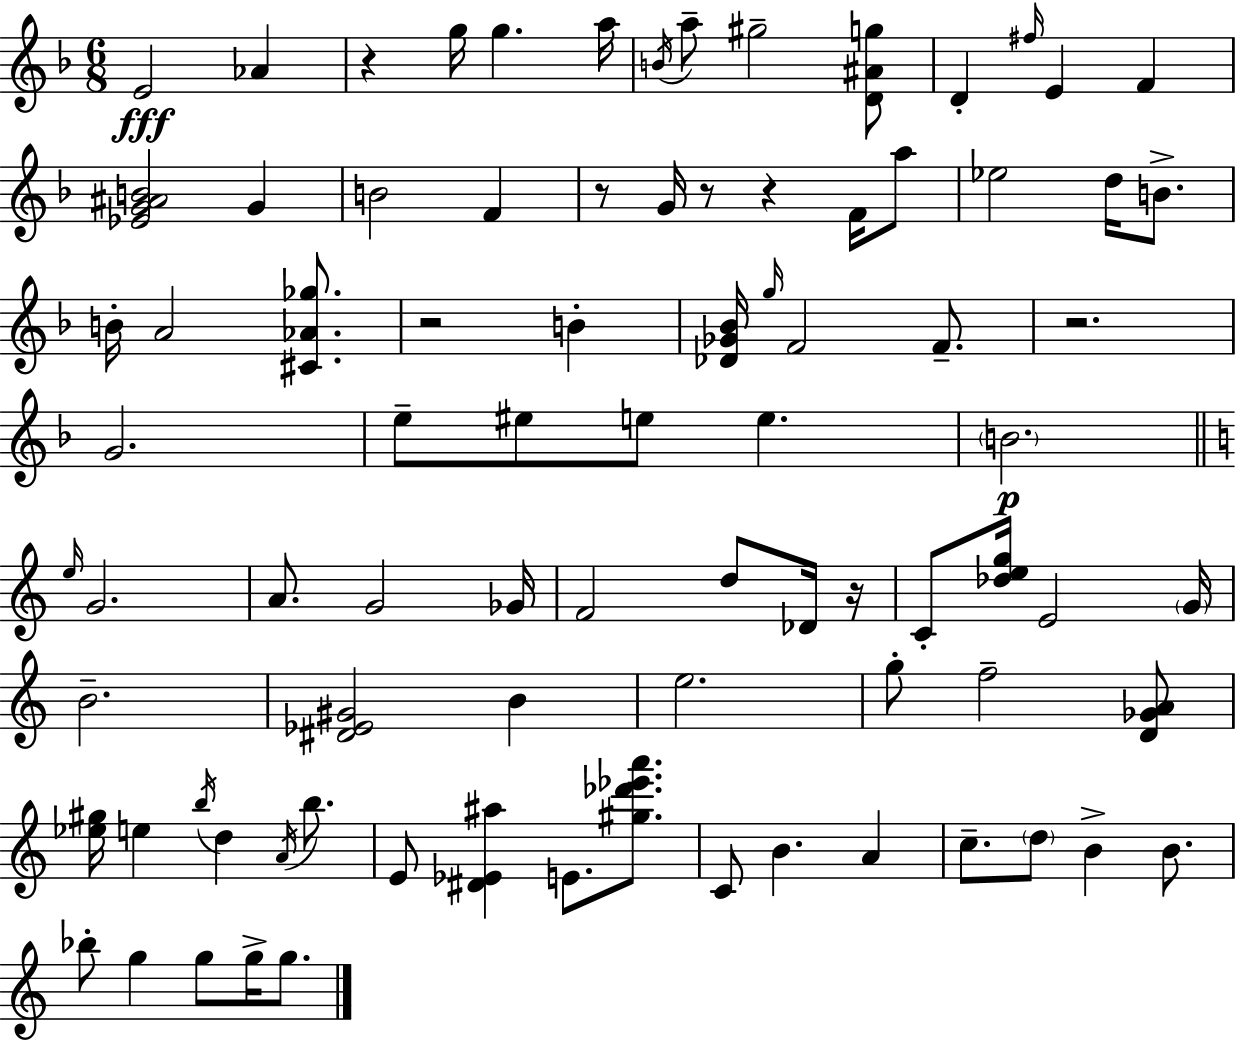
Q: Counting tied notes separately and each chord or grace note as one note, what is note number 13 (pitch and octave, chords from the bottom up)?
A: F4